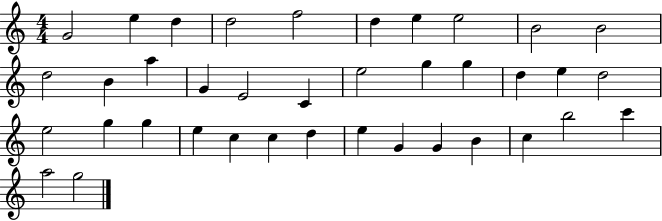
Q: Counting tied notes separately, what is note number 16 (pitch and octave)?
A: C4